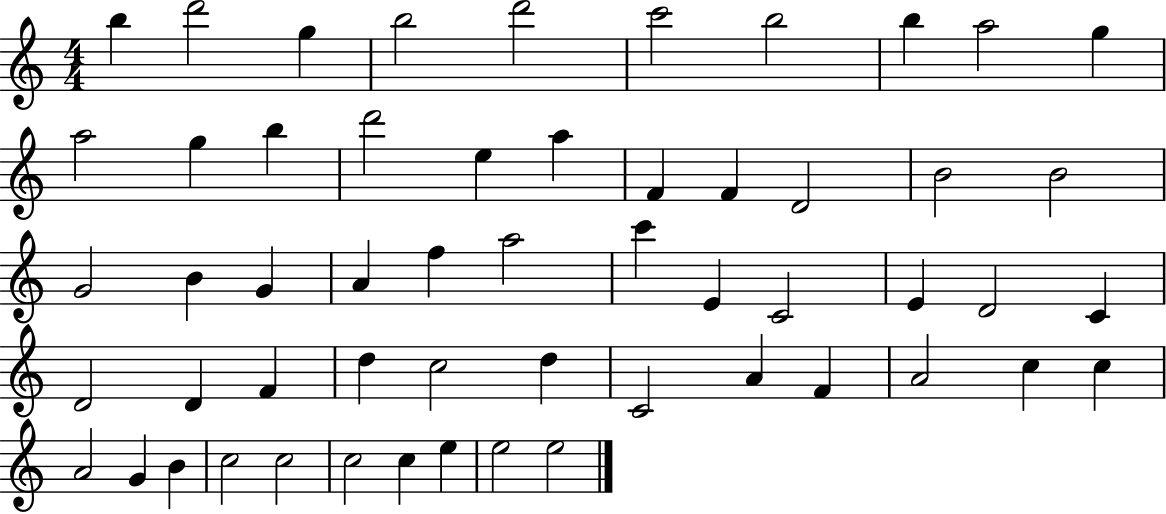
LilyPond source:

{
  \clef treble
  \numericTimeSignature
  \time 4/4
  \key c \major
  b''4 d'''2 g''4 | b''2 d'''2 | c'''2 b''2 | b''4 a''2 g''4 | \break a''2 g''4 b''4 | d'''2 e''4 a''4 | f'4 f'4 d'2 | b'2 b'2 | \break g'2 b'4 g'4 | a'4 f''4 a''2 | c'''4 e'4 c'2 | e'4 d'2 c'4 | \break d'2 d'4 f'4 | d''4 c''2 d''4 | c'2 a'4 f'4 | a'2 c''4 c''4 | \break a'2 g'4 b'4 | c''2 c''2 | c''2 c''4 e''4 | e''2 e''2 | \break \bar "|."
}